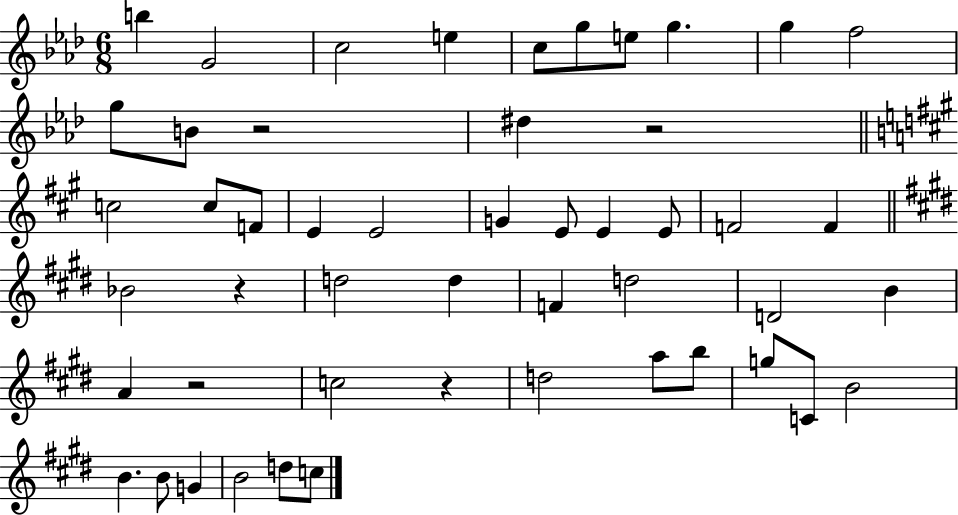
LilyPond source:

{
  \clef treble
  \numericTimeSignature
  \time 6/8
  \key aes \major
  b''4 g'2 | c''2 e''4 | c''8 g''8 e''8 g''4. | g''4 f''2 | \break g''8 b'8 r2 | dis''4 r2 | \bar "||" \break \key a \major c''2 c''8 f'8 | e'4 e'2 | g'4 e'8 e'4 e'8 | f'2 f'4 | \break \bar "||" \break \key e \major bes'2 r4 | d''2 d''4 | f'4 d''2 | d'2 b'4 | \break a'4 r2 | c''2 r4 | d''2 a''8 b''8 | g''8 c'8 b'2 | \break b'4. b'8 g'4 | b'2 d''8 c''8 | \bar "|."
}